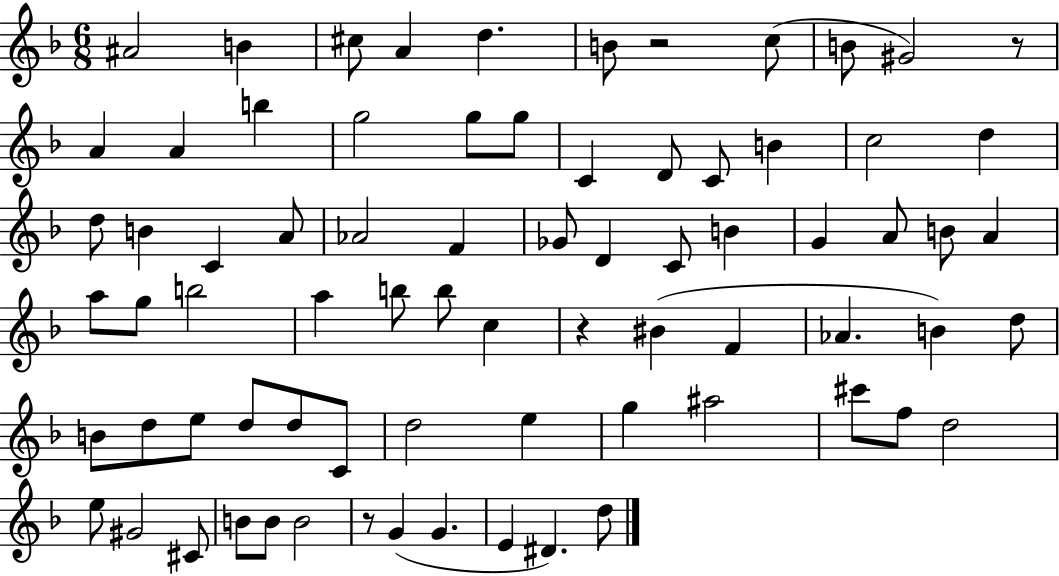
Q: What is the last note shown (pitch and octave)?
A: D5